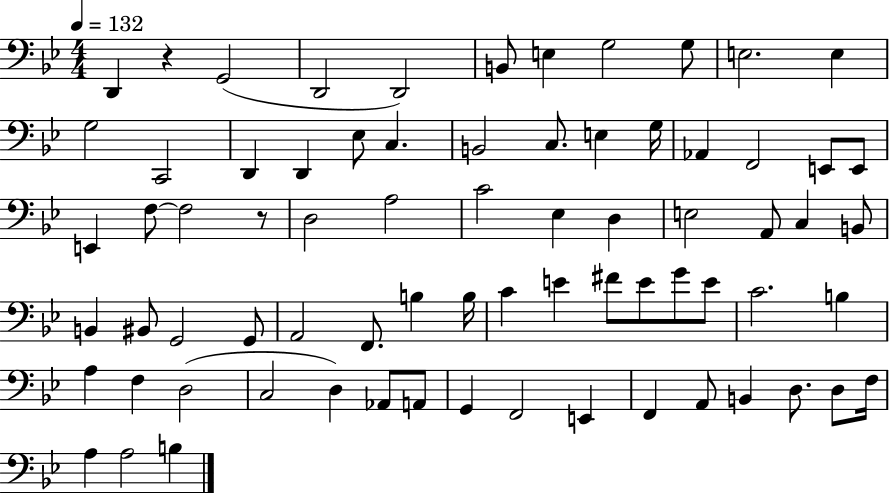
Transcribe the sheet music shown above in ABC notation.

X:1
T:
M:4/4
L:1/8
Q:1/4=132
K:Bb clef=bass
D,,2 z2 (G,,4 | D,,4 D,,4) | =B,, =E,2 G,4 G, | =E,6 =E,2 |
G,4 C,,4 | D,,2 D,,2 E, C,3 | =B,,4 C,3/2 =E,2 G,/2 | _A,,2 F,,4 =E,, =E,, |
=E,,2 F,- F,4 z | D,4 A,4 | C4 E,2 D,2 | =E,4 A,, C,2 =B,, |
=B,,2 ^B,, G,,4 G,, | A,,4 F,,3/2 =B,2 =B,/2 | C2 =E2 ^F =E G =E | C6 =B,2 |
A,2 F,2 (D,4 | C,4 D,2) _A,, =A,, | G,,2 F,,4 =E,,2 | F,,2 A,, =B,,2 D,3/2 D, F,/2 |
A,2 A,4 =B,2 |]